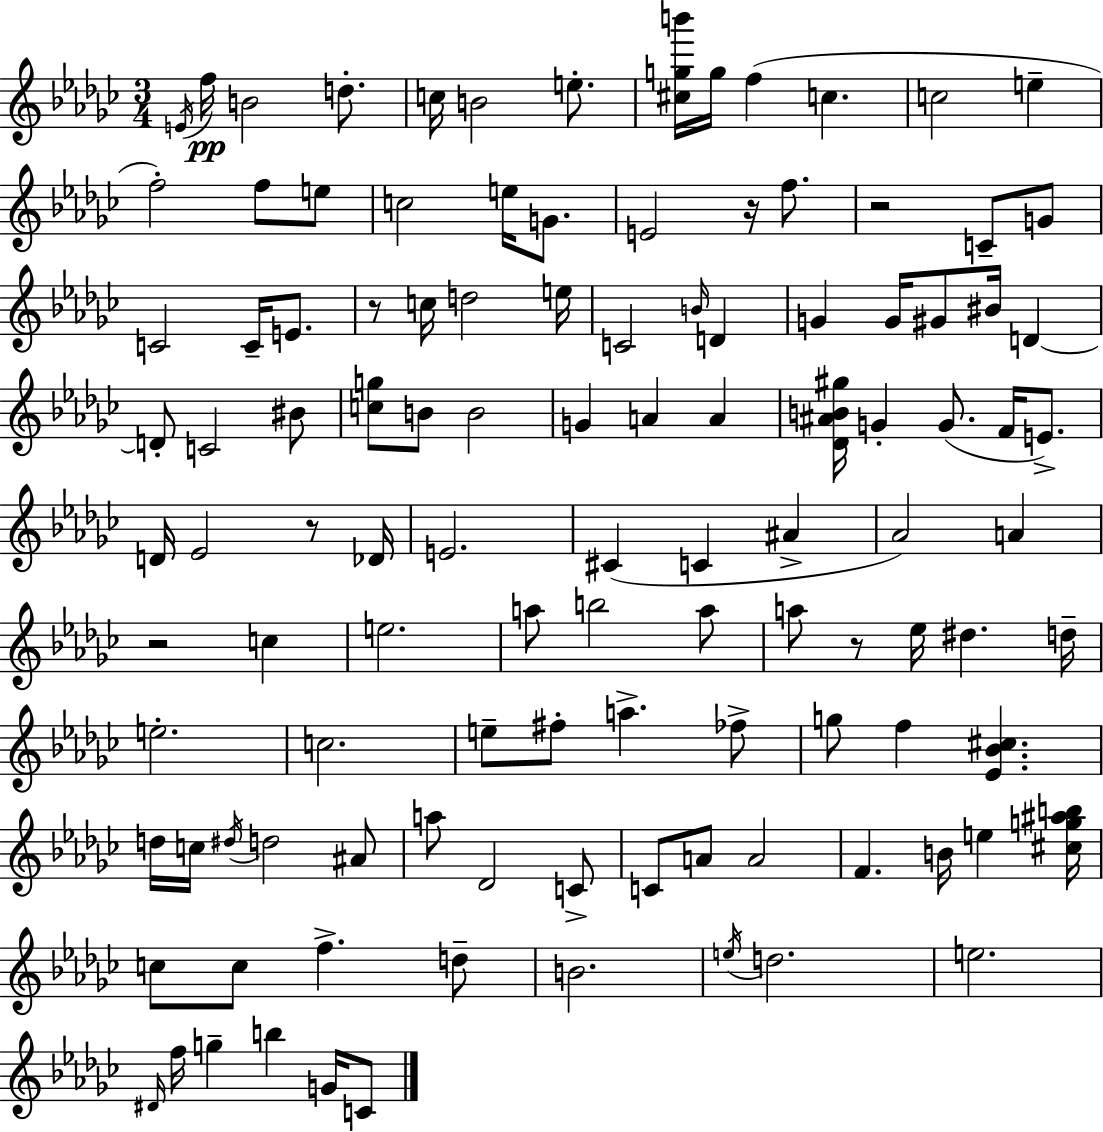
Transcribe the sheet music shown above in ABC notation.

X:1
T:
M:3/4
L:1/8
K:Ebm
{/=E/2} !pp!f/2 =B4 .=d3/2 | =c/2 =B4 .=e3/2 | [^c=g=b']/2 =g/2 (f2 =c3 | =c4 !tenuto!=e2 |
.f4) f =e | =c4 =e/2 =G3/2 | =E4 z/2 f3/2 | z4 !tenuto!=C =G |
=C4 !tenuto!=C/2 =E3/2 | z =c/2 =d4 =e/2 | =C4 {=B/2} =D2 | =G2 =G/2 ^G ^B/2 =D2- |
.=D =C4 ^B | [=c=g] =B =B4 | =G2 =A2 =A2 | [D^A=B^g]/2 .=G2 (=G3/2 F/2 !accent!=E3/2) |
=D/2 E4 z _D/2 | =E6 | (^C2 =C2 !accent!^A2 | A4) =A2 |
z4 =c2 | =e6 | =a =b4 =a | =a z e/2 ^d3 !tenuto!=d/2 |
.=e6 | =c6 | !tenuto!=e .^f !accent!=a3 !accent!_f | =g f2 [EB^c]3 |
=d/2 =c/2 {/^d/2} =d4 ^A | =a D4 !accent!=C | =C =A =A4 | F3 =B/2 =e2 [^c=g^a=b]/2 |
=c =c !accent!f3 !tenuto!=d | =B6 | {/=e/2} =d6 | =e6 |
{^D/2} f/2 !tenuto!=g2 =b2 =G/2 =C |]